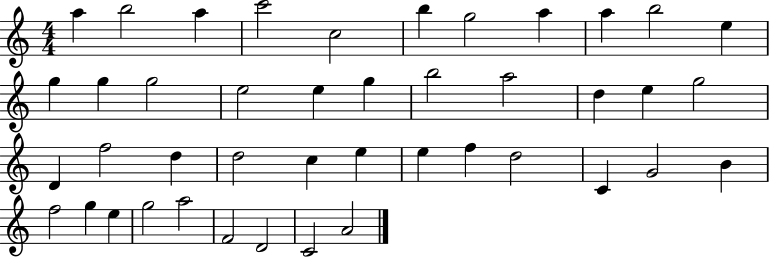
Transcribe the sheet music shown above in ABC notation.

X:1
T:
M:4/4
L:1/8
K:C
a2 b4 a2 | c'4 c4 | b2 g4 a2 | a2 b4 e2 |
g2 g2 g4 | e4 e2 g2 | b4 a4 | d2 e2 g4 |
D2 f4 d2 | d4 c2 e2 | e2 f2 d4 | C2 G4 B2 |
f4 g2 e2 | g4 a4 | F4 D4 | C4 A4 |]